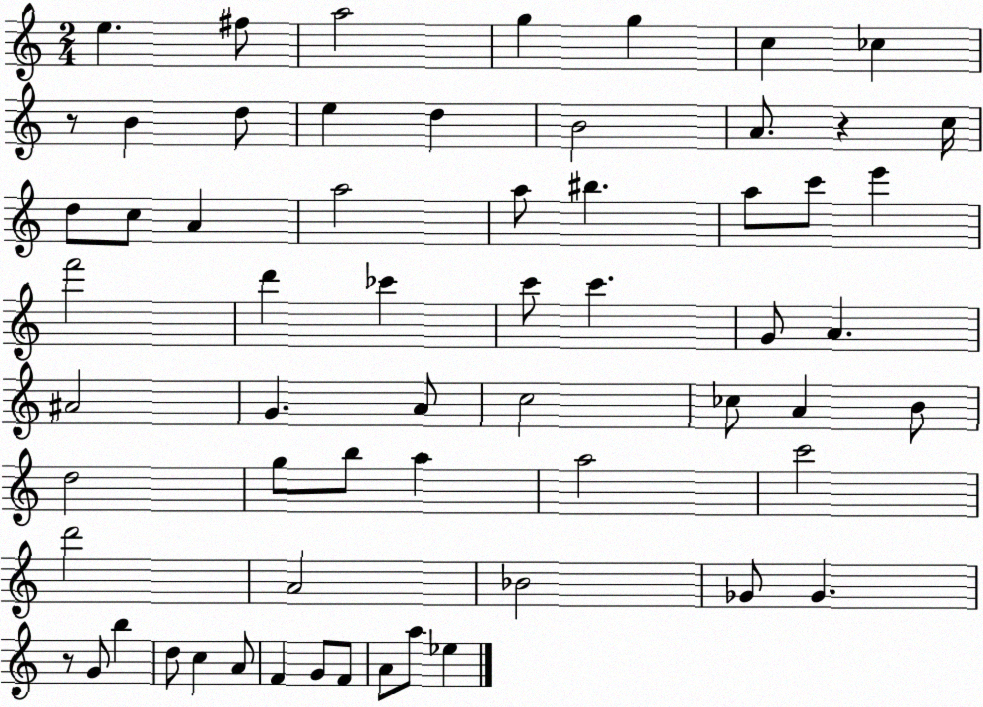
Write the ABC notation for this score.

X:1
T:
M:2/4
L:1/8
K:C
e3 ^f | a4 | g2 g2 | c2 _c2 |
z B2 d | e2 d2 | B4 | A3/2 z2 c/2 |
d c A2 | a4 | a ^b3 | a c' e'2 |
f'4 | d'2 _c'2 | c' c'3 | G A3 |
^A4 | G3 A | c4 | _c A2 B |
d4 | g b a2 | a4 | c'4 |
d'4 | A4 | _B4 | _G _G3 |
z G b2 | d c2 A | F2 G F | A a _e2 |]